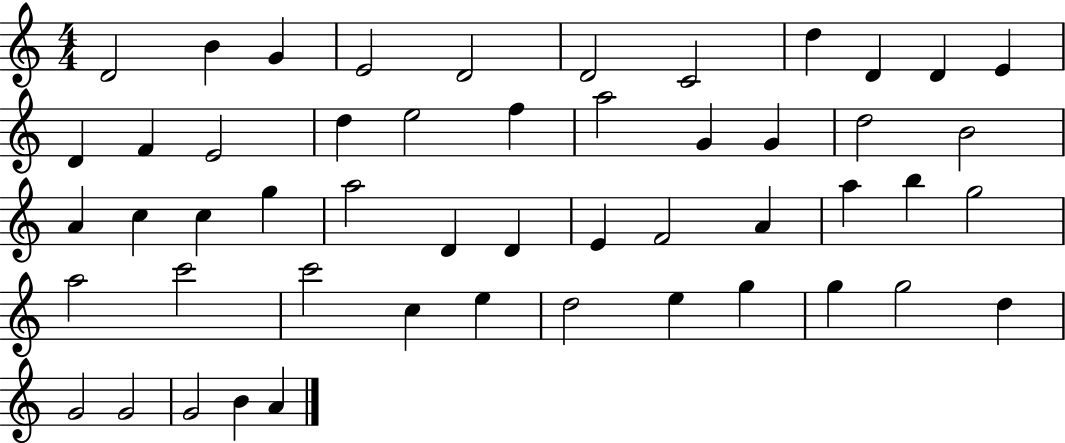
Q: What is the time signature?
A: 4/4